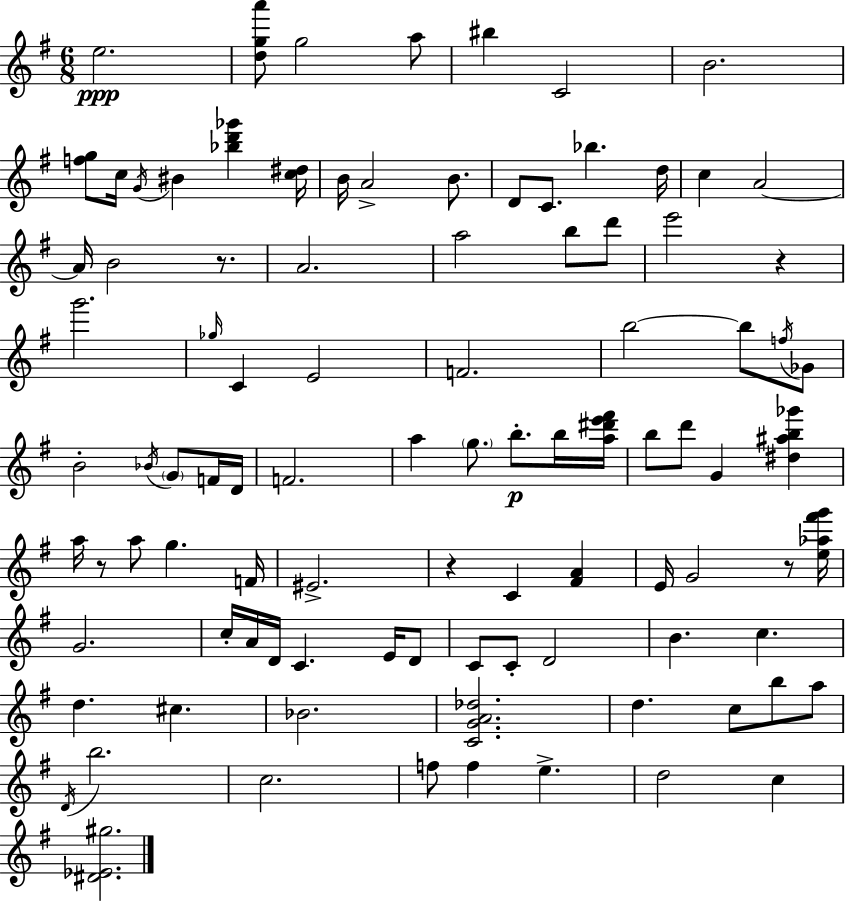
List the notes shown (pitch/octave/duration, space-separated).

E5/h. [D5,G5,A6]/e G5/h A5/e B#5/q C4/h B4/h. [F5,G5]/e C5/s {G4/s} B#4/q [Bb5,D6,Gb6]/q [C5,D#5]/s B4/s A4/h B4/e. D4/e C4/e. Bb5/q. D5/s C5/q A4/h A4/s B4/h R/e. A4/h. A5/h B5/e D6/e E6/h R/q G6/h. {Gb5/s} C4/q E4/h F4/h. B5/h B5/e {F5/s} Gb4/e B4/h {Bb4/s} G4/e F4/s D4/s F4/h. A5/q G5/e. B5/e. B5/s [A5,D#6,E6,F#6]/s B5/e D6/e G4/q [D#5,A#5,B5,Gb6]/q A5/s R/e A5/e G5/q. F4/s E#4/h. R/q C4/q [F#4,A4]/q E4/s G4/h R/e [E5,Ab5,F#6,G6]/s G4/h. C5/s A4/s D4/s C4/q. E4/s D4/e C4/e C4/e D4/h B4/q. C5/q. D5/q. C#5/q. Bb4/h. [C4,G4,A4,Db5]/h. D5/q. C5/e B5/e A5/e {D4/s} B5/h. C5/h. F5/e F5/q E5/q. D5/h C5/q [D#4,Eb4,G#5]/h.